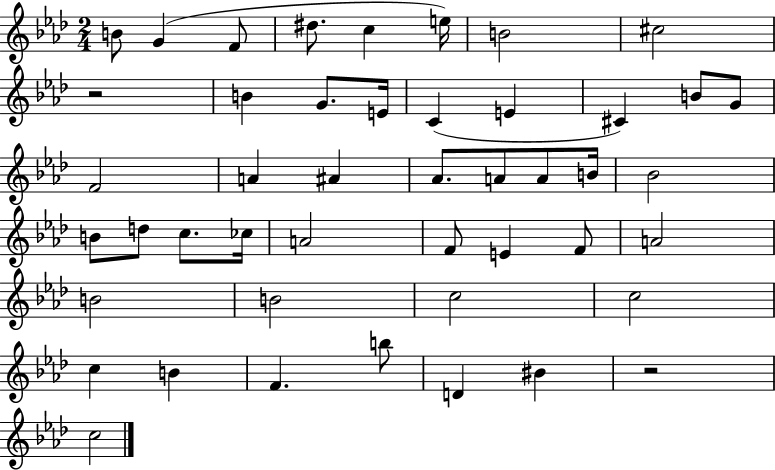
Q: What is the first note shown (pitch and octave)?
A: B4